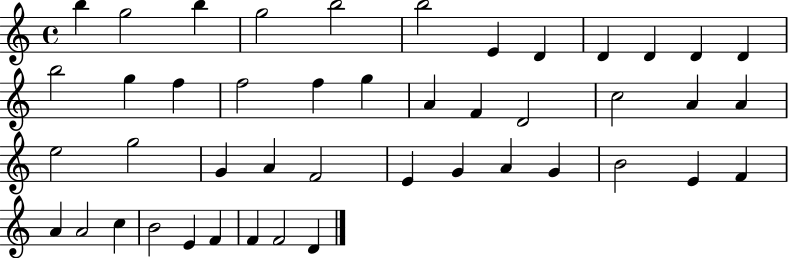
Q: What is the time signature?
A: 4/4